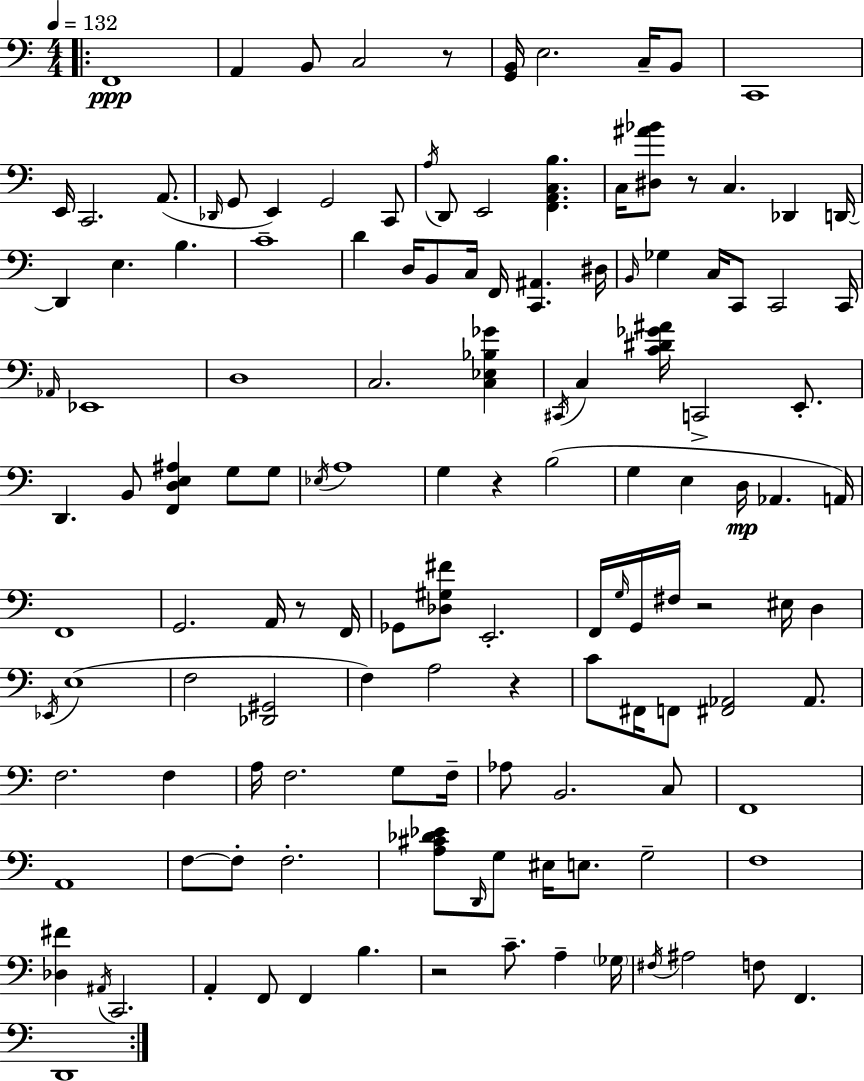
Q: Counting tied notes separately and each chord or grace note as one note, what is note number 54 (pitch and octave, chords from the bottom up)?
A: D2